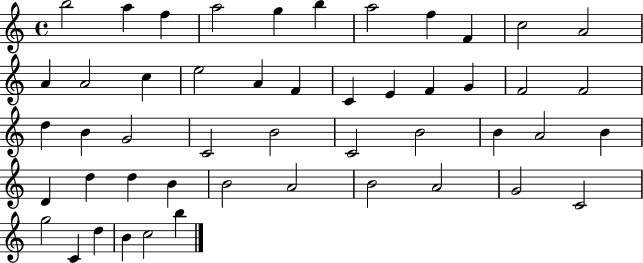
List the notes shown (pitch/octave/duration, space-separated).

B5/h A5/q F5/q A5/h G5/q B5/q A5/h F5/q F4/q C5/h A4/h A4/q A4/h C5/q E5/h A4/q F4/q C4/q E4/q F4/q G4/q F4/h F4/h D5/q B4/q G4/h C4/h B4/h C4/h B4/h B4/q A4/h B4/q D4/q D5/q D5/q B4/q B4/h A4/h B4/h A4/h G4/h C4/h G5/h C4/q D5/q B4/q C5/h B5/q